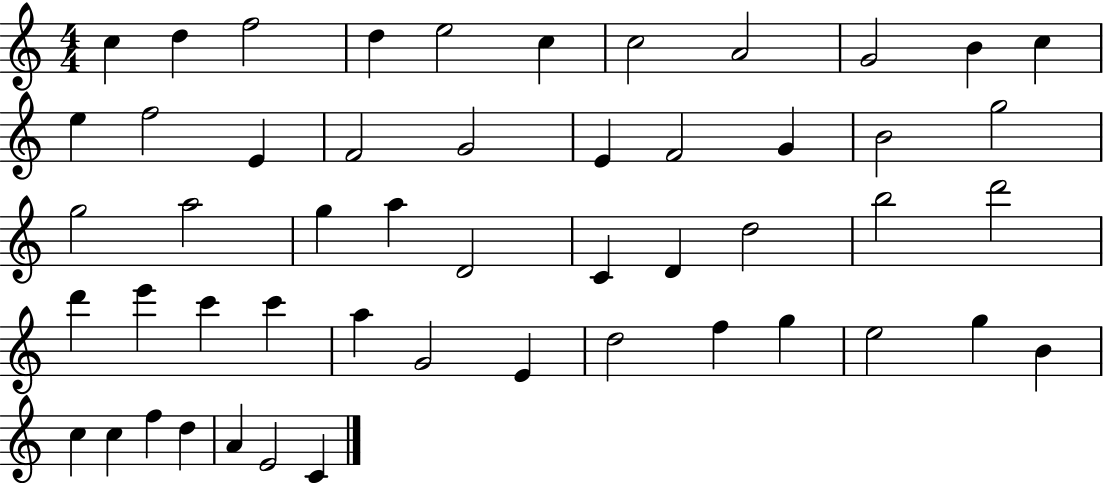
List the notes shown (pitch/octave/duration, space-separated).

C5/q D5/q F5/h D5/q E5/h C5/q C5/h A4/h G4/h B4/q C5/q E5/q F5/h E4/q F4/h G4/h E4/q F4/h G4/q B4/h G5/h G5/h A5/h G5/q A5/q D4/h C4/q D4/q D5/h B5/h D6/h D6/q E6/q C6/q C6/q A5/q G4/h E4/q D5/h F5/q G5/q E5/h G5/q B4/q C5/q C5/q F5/q D5/q A4/q E4/h C4/q